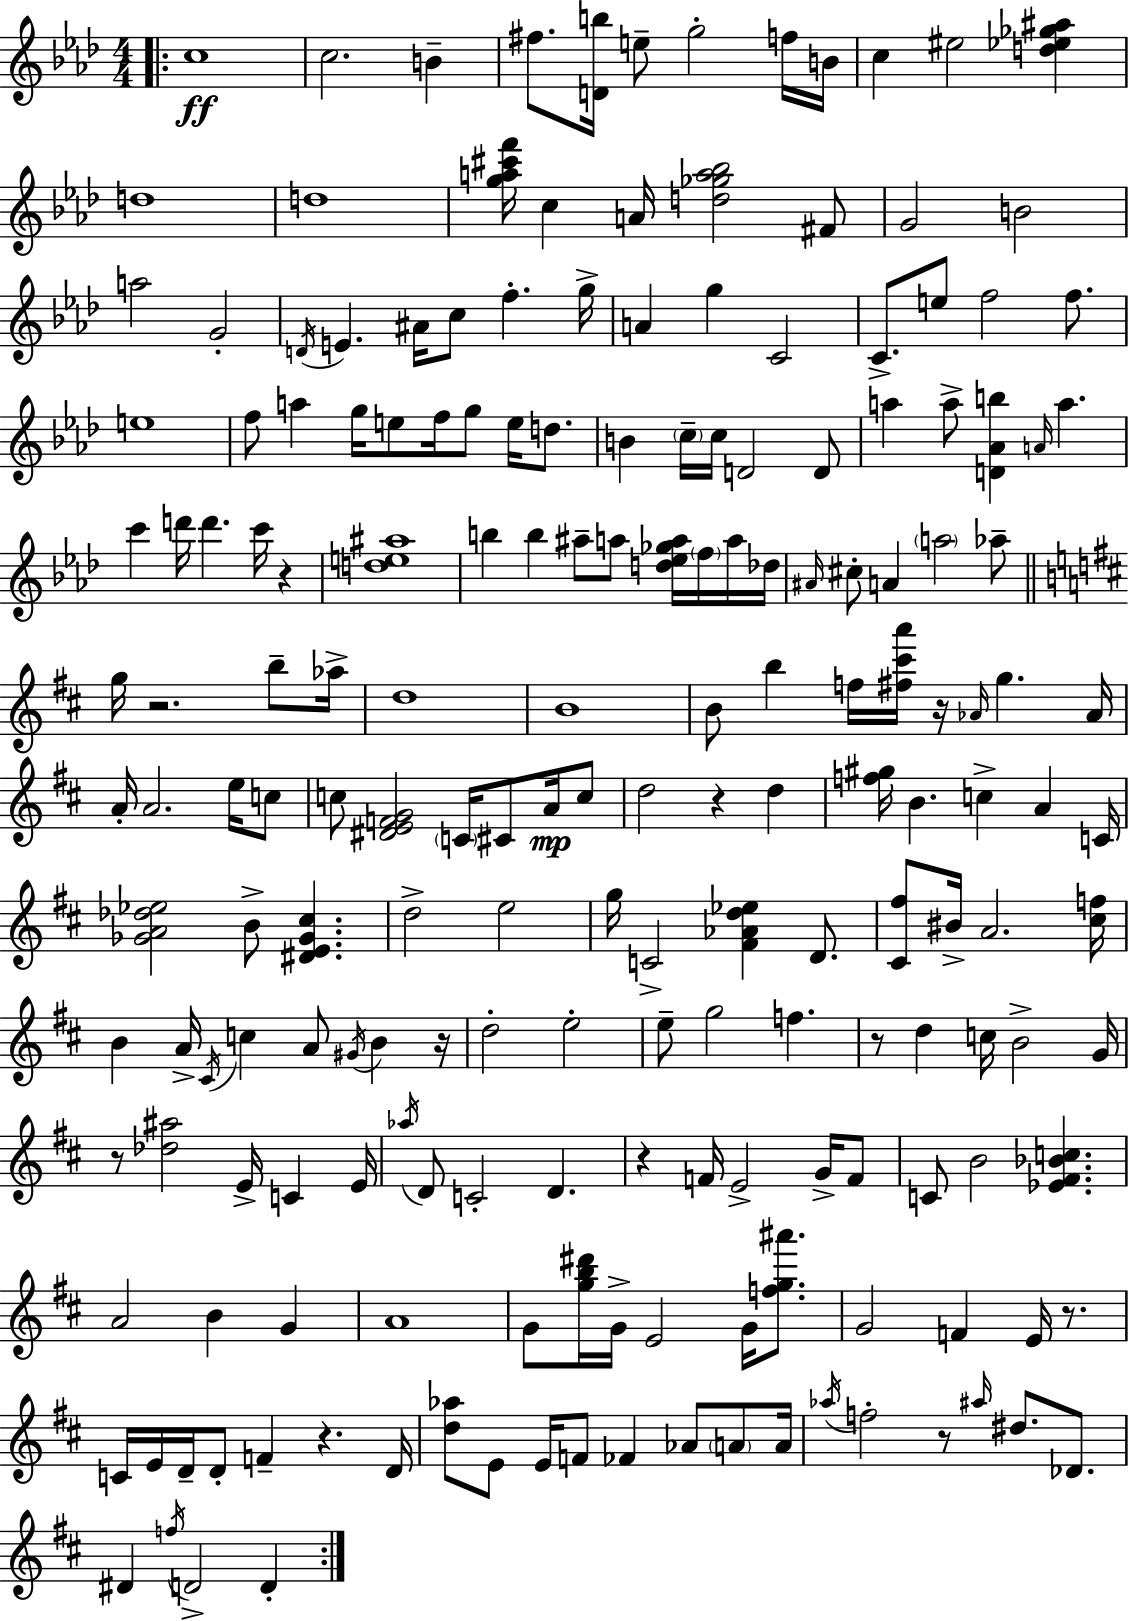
C5/w C5/h. B4/q F#5/e. [D4,B5]/s E5/e G5/h F5/s B4/s C5/q E#5/h [D5,Eb5,Gb5,A#5]/q D5/w D5/w [G5,A5,C#6,F6]/s C5/q A4/s [D5,Gb5,A5,Bb5]/h F#4/e G4/h B4/h A5/h G4/h {D4/s} E4/q. A#4/s C5/e F5/q. G5/s A4/q G5/q C4/h C4/e. E5/e F5/h F5/e. E5/w F5/e A5/q G5/s E5/e F5/s G5/e E5/s D5/e. B4/q C5/s C5/s D4/h D4/e A5/q A5/e [D4,Ab4,B5]/q {A4/s} A5/q. C6/q D6/s D6/q. C6/s R/q [D5,E5,A#5]/w B5/q B5/q A#5/e A5/e [D5,Eb5,Gb5,A5]/s F5/s A5/s Db5/s {A#4/s} C#5/e A4/q A5/h Ab5/e G5/s R/h. B5/e Ab5/s D5/w B4/w B4/e B5/q F5/s [F#5,C#6,A6]/s R/s {Ab4/s} G5/q. Ab4/s A4/s A4/h. E5/s C5/e C5/e [D#4,E4,F4,G4]/h C4/s C#4/e A4/s C5/e D5/h R/q D5/q [F5,G#5]/s B4/q. C5/q A4/q C4/s [Gb4,A4,Db5,Eb5]/h B4/e [D#4,E4,Gb4,C#5]/q. D5/h E5/h G5/s C4/h [F#4,Ab4,D5,Eb5]/q D4/e. [C#4,F#5]/e B#4/s A4/h. [C#5,F5]/s B4/q A4/s {C#4/s} C5/q A4/e {G#4/s} B4/q R/s D5/h E5/h E5/e G5/h F5/q. R/e D5/q C5/s B4/h G4/s R/e [Db5,A#5]/h E4/s C4/q E4/s {Ab5/s} D4/e C4/h D4/q. R/q F4/s E4/h G4/s F4/e C4/e B4/h [Eb4,F#4,Bb4,C5]/q. A4/h B4/q G4/q A4/w G4/e [G5,B5,D#6]/s G4/s E4/h G4/s [F5,G5,A#6]/e. G4/h F4/q E4/s R/e. C4/s E4/s D4/s D4/e F4/q R/q. D4/s [D5,Ab5]/e E4/e E4/s F4/e Fb4/q Ab4/e A4/e A4/s {Ab5/s} F5/h R/e {A#5/s} D#5/e. Db4/e. D#4/q {F5/s} D4/h D4/q